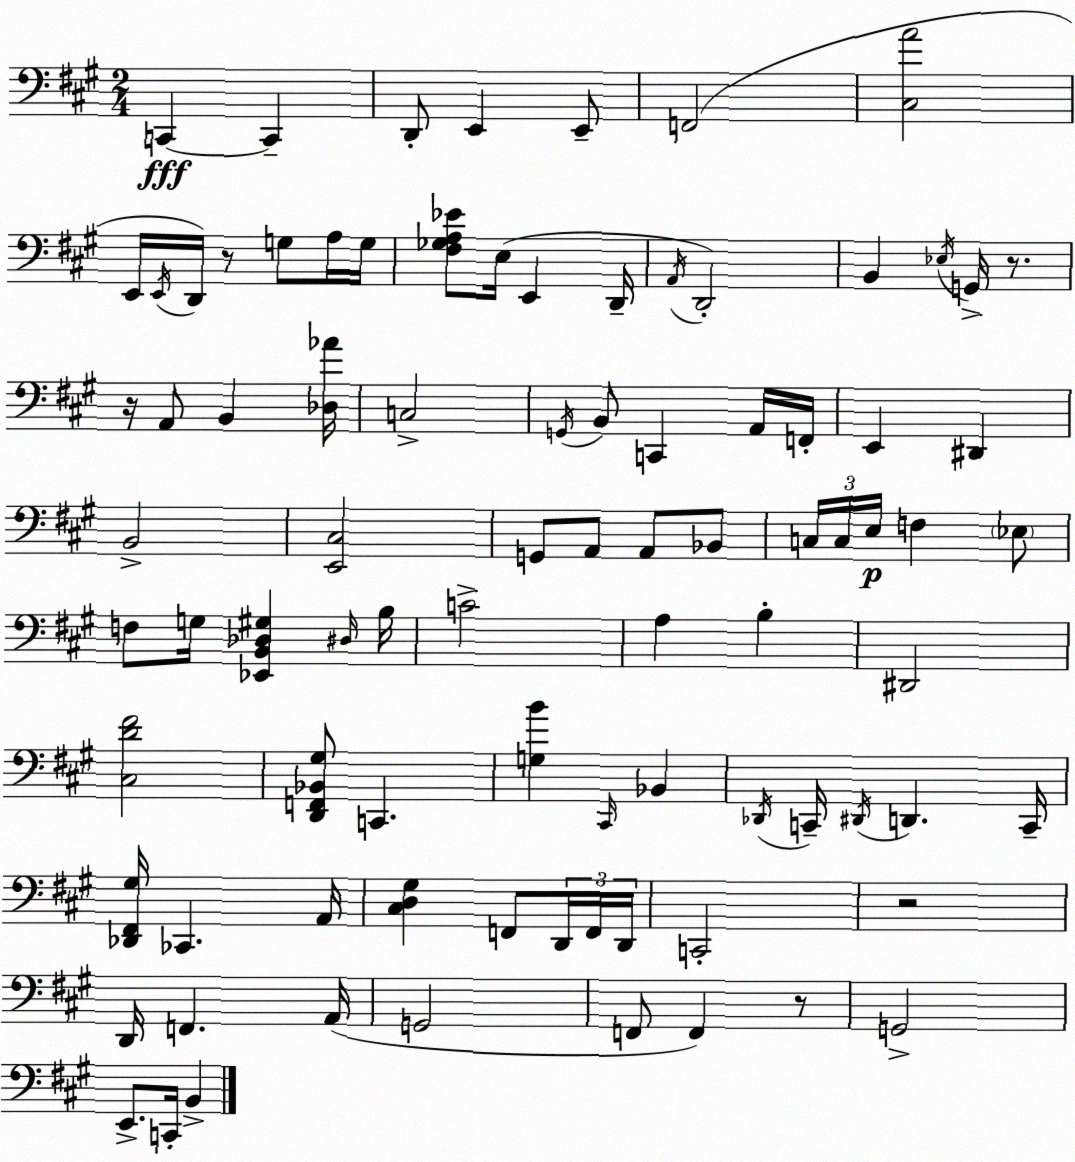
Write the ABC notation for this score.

X:1
T:
M:2/4
L:1/8
K:A clef=bass
!fff!=C,,2- !tenuto!=C,,2 | .D,, E,,2 !tenuto!E,, | (=F,,4 | [C,A]4 |
E,,/2 {/E,,/2} D,,/2) z =G, A,/2 =G,/2 | [F,_G,A,_E] (=E,/2 =E,,2 !tenuto!D,,/2 | {/A,,/2} .D,,4) | B,,2 {/_E,/2} !accent!=G,,/2 z3/2 |
z/2 A,, B,,2 [_D,_A]/2 | !accent!=C,4 | {/=G,,/2} B,, =C,,2 A,,/2 .=F,,/2 | E,,2 ^D,,2 |
!accent!B,,4 | [E,,C,]4 | =G,, A,, A,, _B,, | (3=C,/2 =C,/2 !p!E,/2 =F,2 _E, |
=F, =G,/2 [_E,,B,,_D,^G,]2 {^D,/2} B,/2 | !accent!=C4 | A,2 .B,2 | ^D,,4 |
[C,DF]4 | [D,,=F,,_B,,G,] =C,,3 | [=G,B]2 {C,,/2} _B,,2 | {/_D,,/2} !tenuto!=C,,/2 {/^D,,/2} =D,,3 !tenuto!=C,,/2 |
[_D,,F,,G,]/2 _C,,3 A,,/2 | [C,D,G,]2 =F,, (3D,,/2 =F,,/2 D,,/2 | .=C,,4 | z4 |
D,,/2 =F,,3 (A,,/2 | =G,,4 | =F,, =F,,2) z | !accent!=G,,4 |
!accent!E,,3/2 .=C,,/2 !accent!B,,2 |]